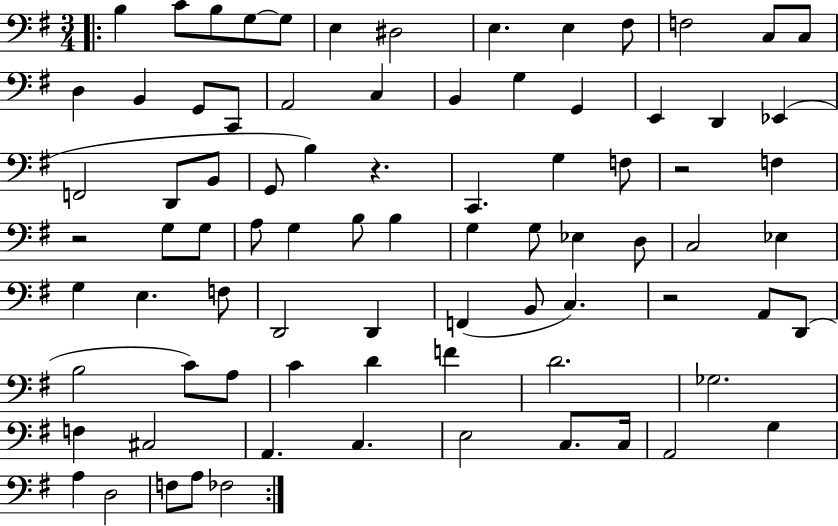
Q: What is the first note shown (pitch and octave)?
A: B3